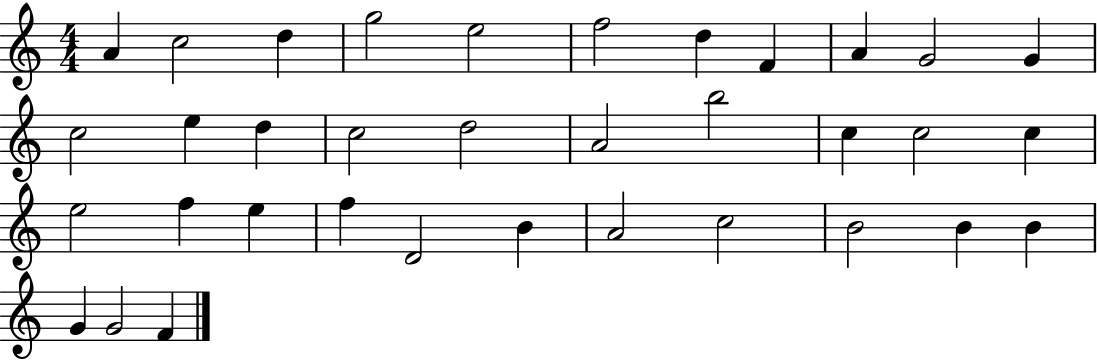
A4/q C5/h D5/q G5/h E5/h F5/h D5/q F4/q A4/q G4/h G4/q C5/h E5/q D5/q C5/h D5/h A4/h B5/h C5/q C5/h C5/q E5/h F5/q E5/q F5/q D4/h B4/q A4/h C5/h B4/h B4/q B4/q G4/q G4/h F4/q